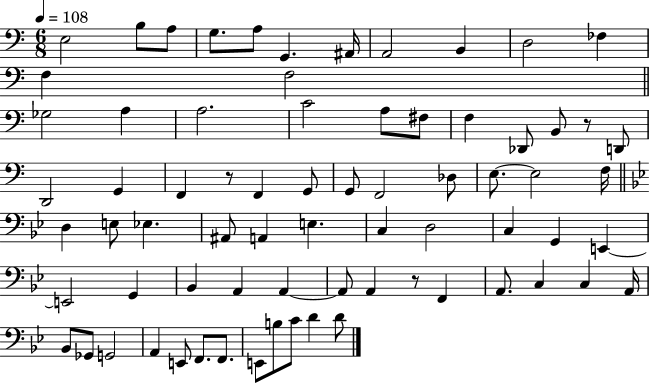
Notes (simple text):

E3/h B3/e A3/e G3/e. A3/e G2/q. A#2/s A2/h B2/q D3/h Fb3/q F3/q F3/h Gb3/h A3/q A3/h. C4/h A3/e F#3/e F3/q Db2/e B2/e R/e D2/e D2/h G2/q F2/q R/e F2/q G2/e G2/e F2/h Db3/e E3/e. E3/h F3/s D3/q E3/e Eb3/q. A#2/e A2/q E3/q. C3/q D3/h C3/q G2/q E2/q E2/h G2/q Bb2/q A2/q A2/q A2/e A2/q R/e F2/q A2/e. C3/q C3/q A2/s Bb2/e Gb2/e G2/h A2/q E2/e F2/e. F2/e. E2/e B3/e C4/e D4/q D4/e